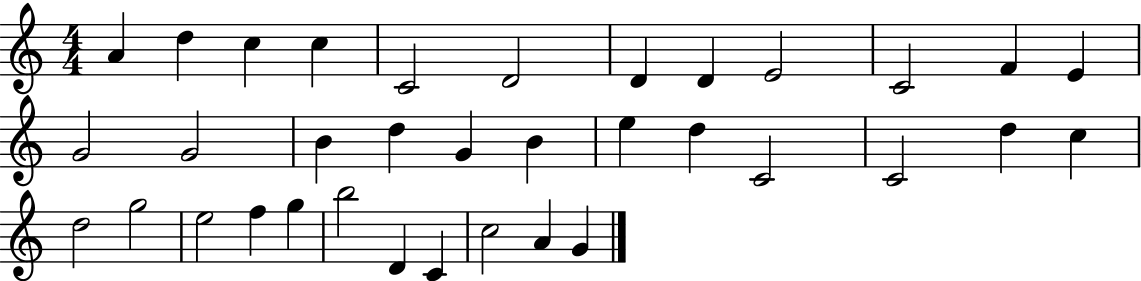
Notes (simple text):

A4/q D5/q C5/q C5/q C4/h D4/h D4/q D4/q E4/h C4/h F4/q E4/q G4/h G4/h B4/q D5/q G4/q B4/q E5/q D5/q C4/h C4/h D5/q C5/q D5/h G5/h E5/h F5/q G5/q B5/h D4/q C4/q C5/h A4/q G4/q